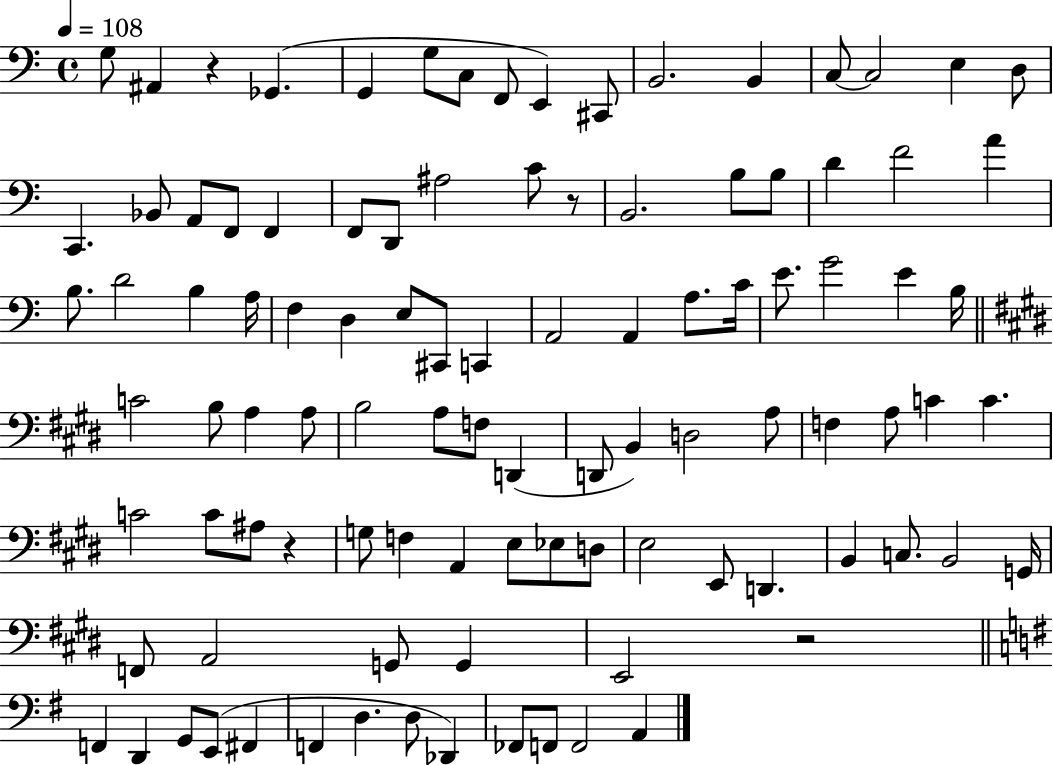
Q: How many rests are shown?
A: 4